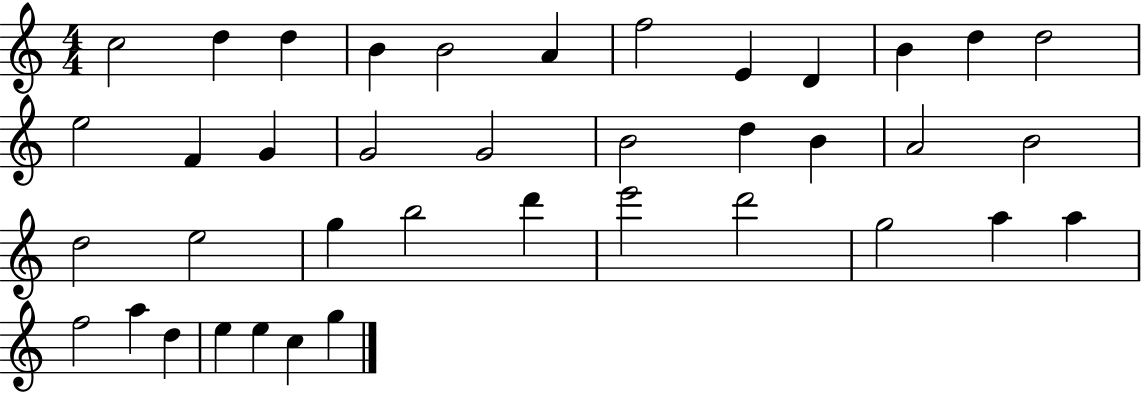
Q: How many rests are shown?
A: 0